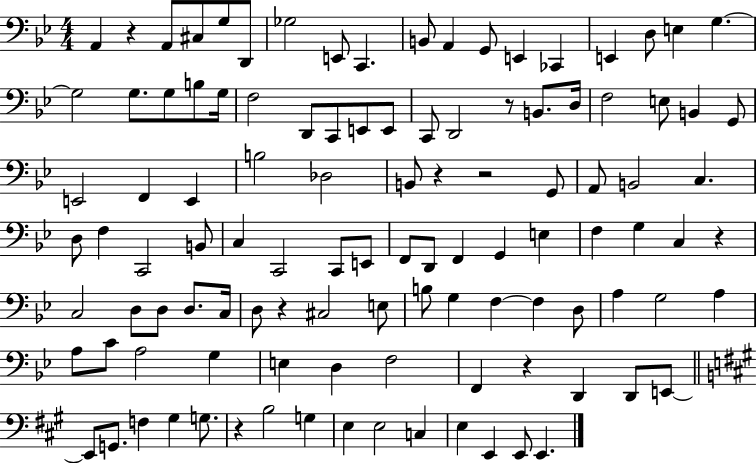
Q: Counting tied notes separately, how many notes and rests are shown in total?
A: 110